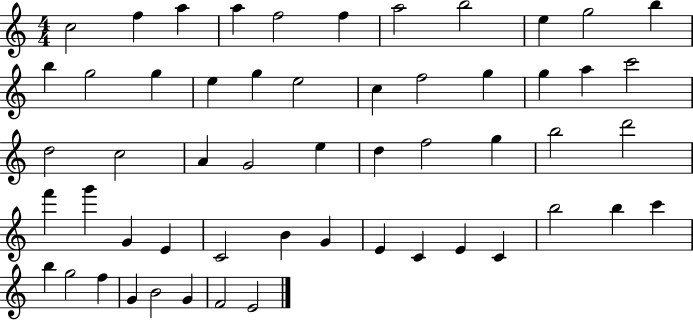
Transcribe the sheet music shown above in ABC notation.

X:1
T:
M:4/4
L:1/8
K:C
c4 f2 a2 | a2 f4 f2 | a4 b4 | e2 g4 b2 |
b2 g4 g2 | e2 g2 e4 | c2 f4 g2 | g2 a2 c'4 |
d4 c4 | A2 G4 e2 | d2 f4 g2 | b4 d'4 |
f'2 g'2 G2 E2 | C4 B2 G2 | E2 C2 E2 C2 | b4 b2 c'2 |
b2 g4 f2 | G2 B4 G2 | F4 E4 |]